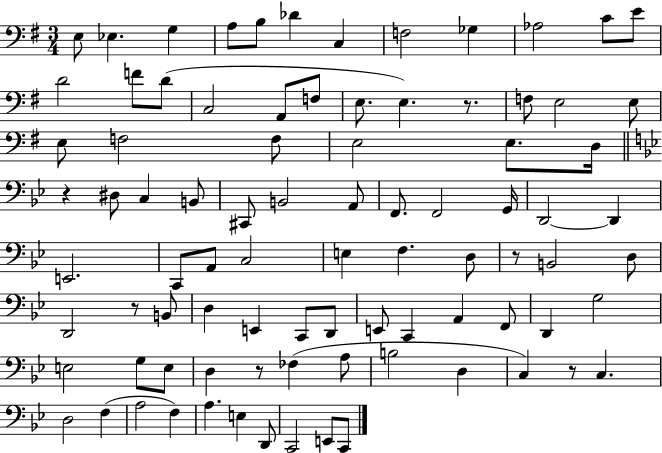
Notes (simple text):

E3/e Eb3/q. G3/q A3/e B3/e Db4/q C3/q F3/h Gb3/q Ab3/h C4/e E4/e D4/h F4/e D4/e C3/h A2/e F3/e E3/e. E3/q. R/e. F3/e E3/h E3/e E3/e F3/h F3/e E3/h E3/e. D3/s R/q D#3/e C3/q B2/e C#2/e B2/h A2/e F2/e. F2/h G2/s D2/h D2/q E2/h. C2/e A2/e C3/h E3/q F3/q. D3/e R/e B2/h D3/e D2/h R/e B2/e D3/q E2/q C2/e D2/e E2/e C2/q A2/q F2/e D2/q G3/h E3/h G3/e E3/e D3/q R/e Fb3/q A3/e B3/h D3/q C3/q R/e C3/q. D3/h F3/q A3/h F3/q A3/q. E3/q D2/e C2/h E2/e C2/e